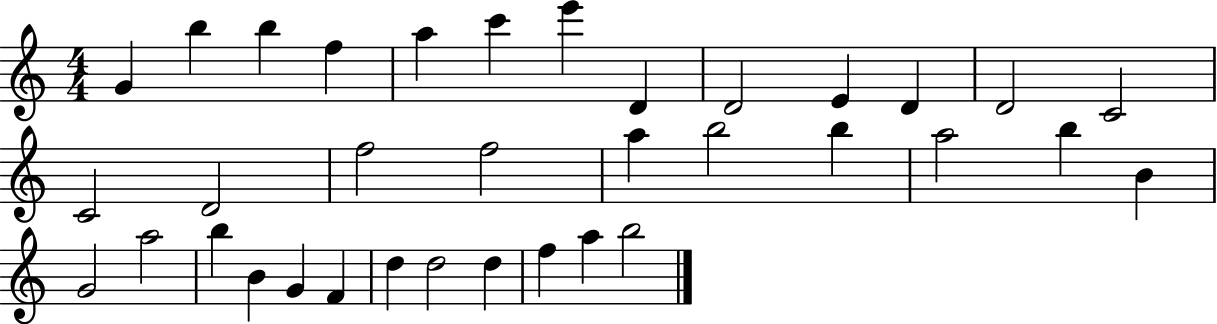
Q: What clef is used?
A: treble